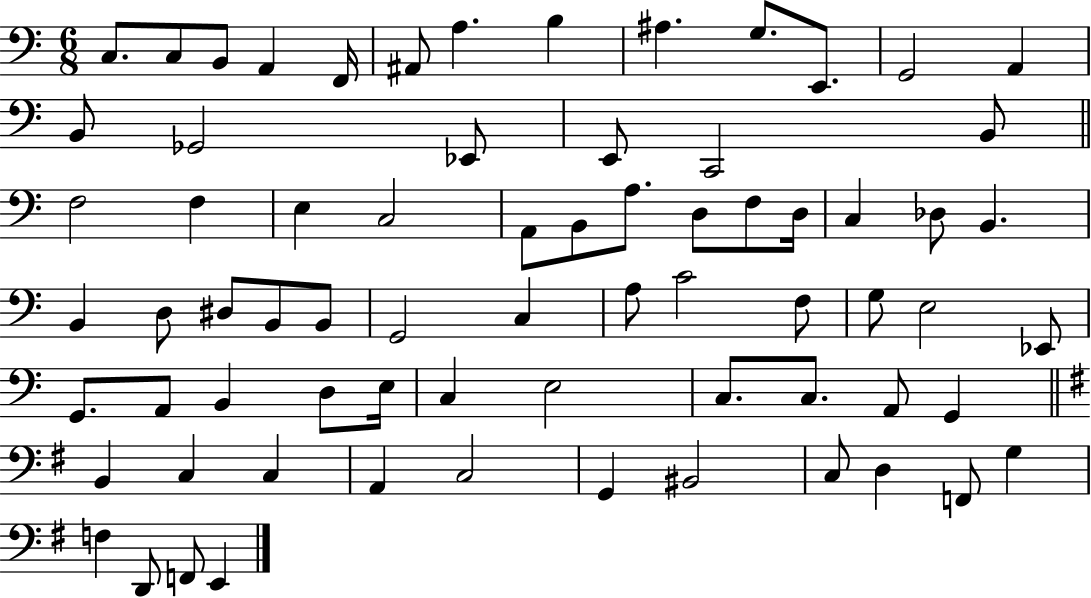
X:1
T:
M:6/8
L:1/8
K:C clef=bass
C,3/2 C, B,, A,,2 F,,/2 | ^A,, =A,3 B,2 | ^A,3 G,3/2 E,,3/2 | G,,4 A,,2 |
B,, _G,,4 _E,, | E,, C,,4 B,, ||
K:C clef=bass
F,4 F,2 | E,2 C,4 | A,, B,, A,3/2 D, F, D,/2 | C,2 _D, B,,3 |
B,,2 D, ^D, B,, B,, | G,,4 C,2 | A, C4 F, | G, E,4 _E,, |
G,,3/2 A,, B,,2 D, E,/2 | C,2 E,4 | C,3/2 C,3/2 A,, G,,2 ||
K:G clef=bass
B,,2 C,2 C,2 | A,,2 C,4 | G,,2 ^B,,4 | C, D,2 =F,, G,2 |
=F,2 D,, =F,, E,,2 |]